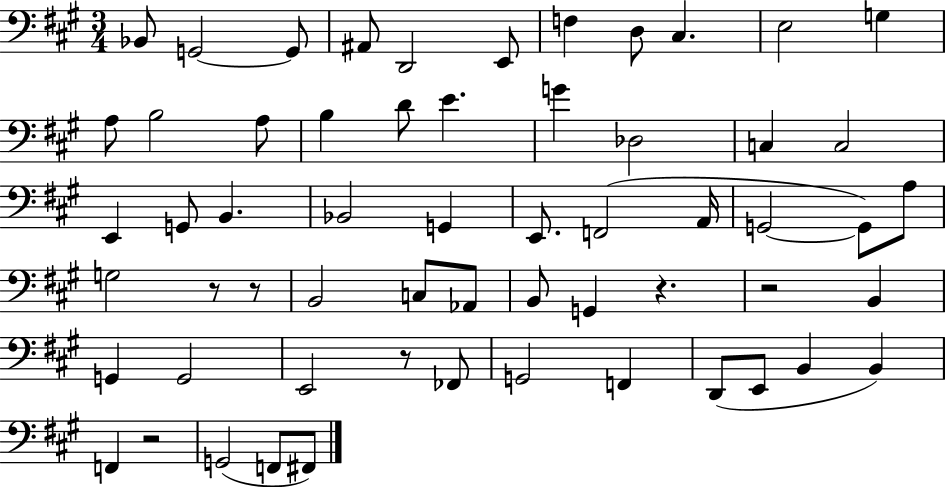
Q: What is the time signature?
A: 3/4